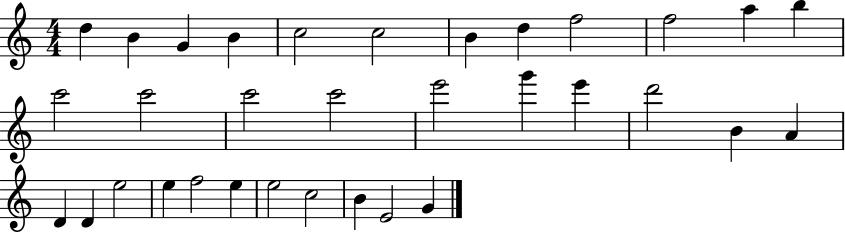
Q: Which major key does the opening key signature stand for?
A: C major